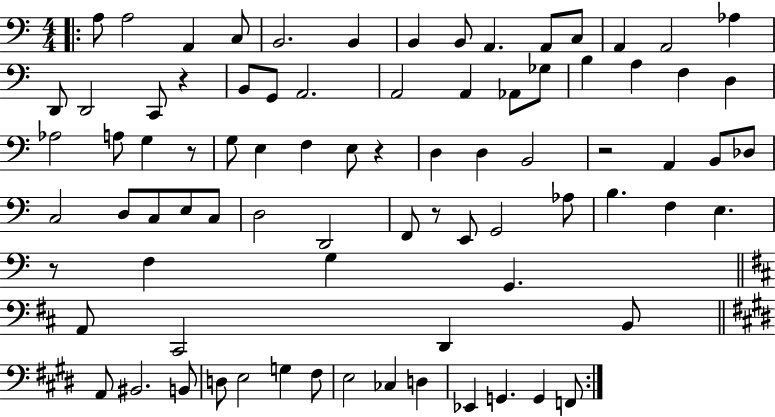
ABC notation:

X:1
T:
M:4/4
L:1/8
K:C clef=bass
|: A, A,4 A,,2 C, | B,,6 B,,2 | B,,2 B,, A,,3 A,, C, | A,,2 A,,4 _A,2 |
D,, D,,4 C,, z2 | B,, G,, A,,6 | A,,4 A,,2 _A,, _G, | B,2 A,2 F,2 D,2 |
_A,4 =A, G,2 z | G, E,2 F,2 E, z2 | D,2 D,2 B,,4 | z4 A,,2 B,, _D, |
C,4 D, C, E, C, | D,4 D,,4 | F,, z E,, G,,4 _A, | B,3 F,2 E,3 |
z F,2 G,2 G,,3 ||
K:D clef=bass
A,, C,,4 D,,2 B,, ||
K:E clef=bass
A,, ^B,,6 =B,, | =D, E,4 =G,2 F, | E,4 _C,2 =D,2 | _E,,2 =G,,3 =G,,2 =F,, :|